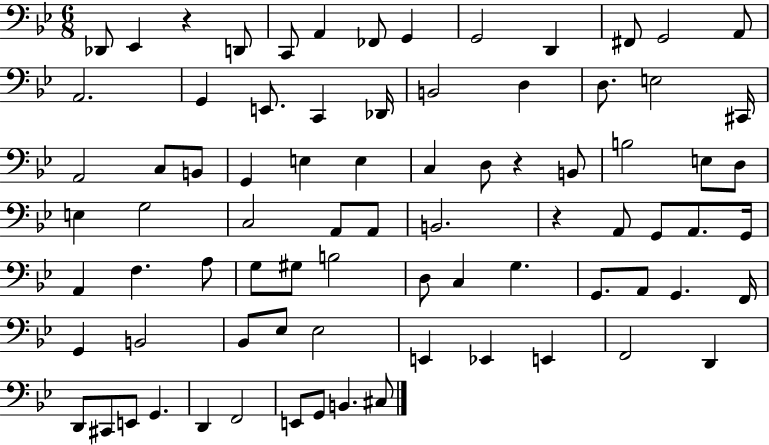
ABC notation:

X:1
T:
M:6/8
L:1/8
K:Bb clef=bass
_D,, E,,2 z2 =D,, | C,, A,,2 _F,, G,,2 | G,,4 D,,2 | ^F,, G,,4 A,, |
A,,6 | G,,2 =E,,3/2 C,,2 _D,,/2 | =B,,4 D,2 | D,3/2 =E,4 ^C,,/2 |
A,,4 C, =B,, | G,,2 =E,2 =E,2 | C,2 D, z2 =B,, | =B,4 =E, D, |
=E,2 G,4 | C,4 A,, A,, | =B,,6 | z2 A,, G,, A,,3/2 G,,/2 |
A,,2 F,3 A, | G, ^G, =B,4 | D, C,2 G,3 | G,,3/2 A,, G,,3 F,,/2 |
G,,2 =B,,4 | B,, E, E,4 | =E,,2 _E,,2 =E,,2 | F,,4 D,,2 |
D,, ^C,, =E,, G,,3 | D,,2 F,,4 | =E,, G,, =B,,3 ^C, |]